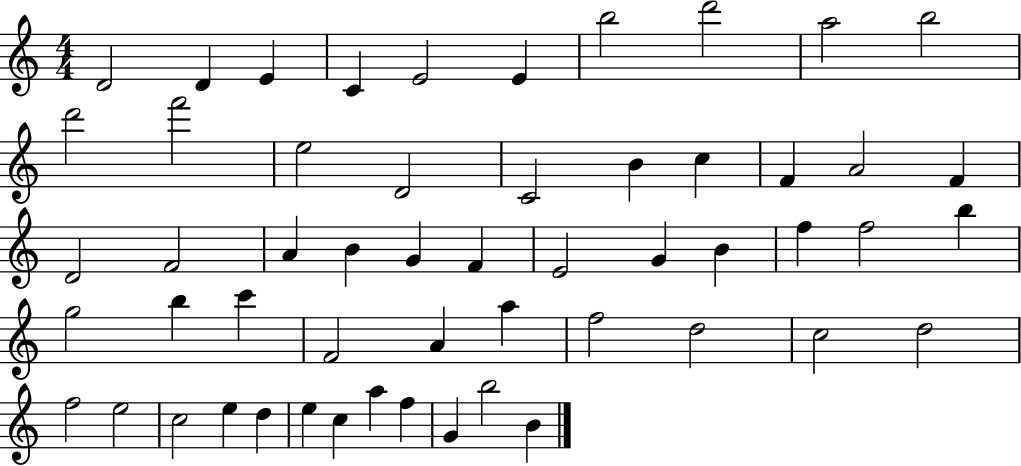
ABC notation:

X:1
T:
M:4/4
L:1/8
K:C
D4 D2 E2 | C2 E4 E2 | b4 d'4 | a4 b4 |
d'4 f'4 | e4 D4 | C4 B2 c2 | F2 A4 F2 |
D4 F4 | A2 B2 G2 F2 | E4 G2 B2 | f2 f4 b2 |
g4 b2 c'2 | F4 A2 a2 | f4 d4 | c4 d4 |
f4 e4 | c4 e2 d2 | e2 c2 a2 f2 | G2 b4 B2 |]